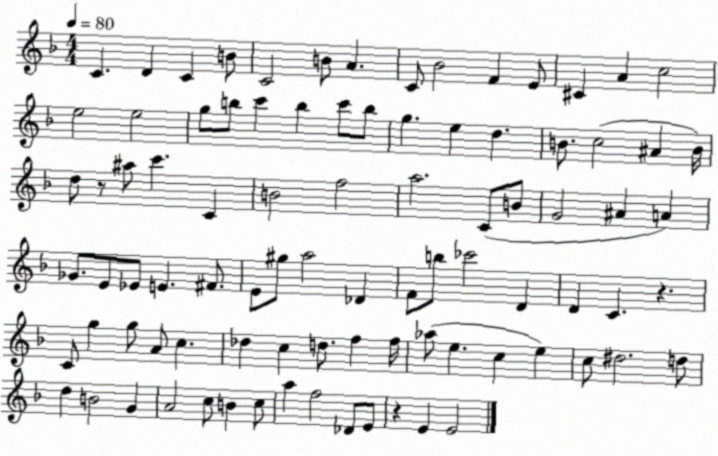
X:1
T:
M:4/4
L:1/8
Q:1/4=80
K:F
C3 D2 C2 =B | C4 =B A3 | C B4 F2 E | ^C2 A2 =c4 |
e4 e4 | g =b c'2 =b2 c' =b | g3 e2 d3 | =B3/2 (c4 ^A2 =B/2) |
d z ^a c'3 C2 | =B4 f4 | a6 (C =B | G4 ^A2 =A2) |
_G3/2 E _E =E3 ^F3/2 | E ^g a4 _D2 | F =b _c'4 D2 | D2 C3 z3 |
C g2 g A c3 | _d2 c2 =d3/2 f2 f/2 | (_a e3 c2 e2) | c ^d6 =d |
d2 =B4 G2 | A4 c =B2 c | a2 f4 _D E | z2 E2 E4 |]